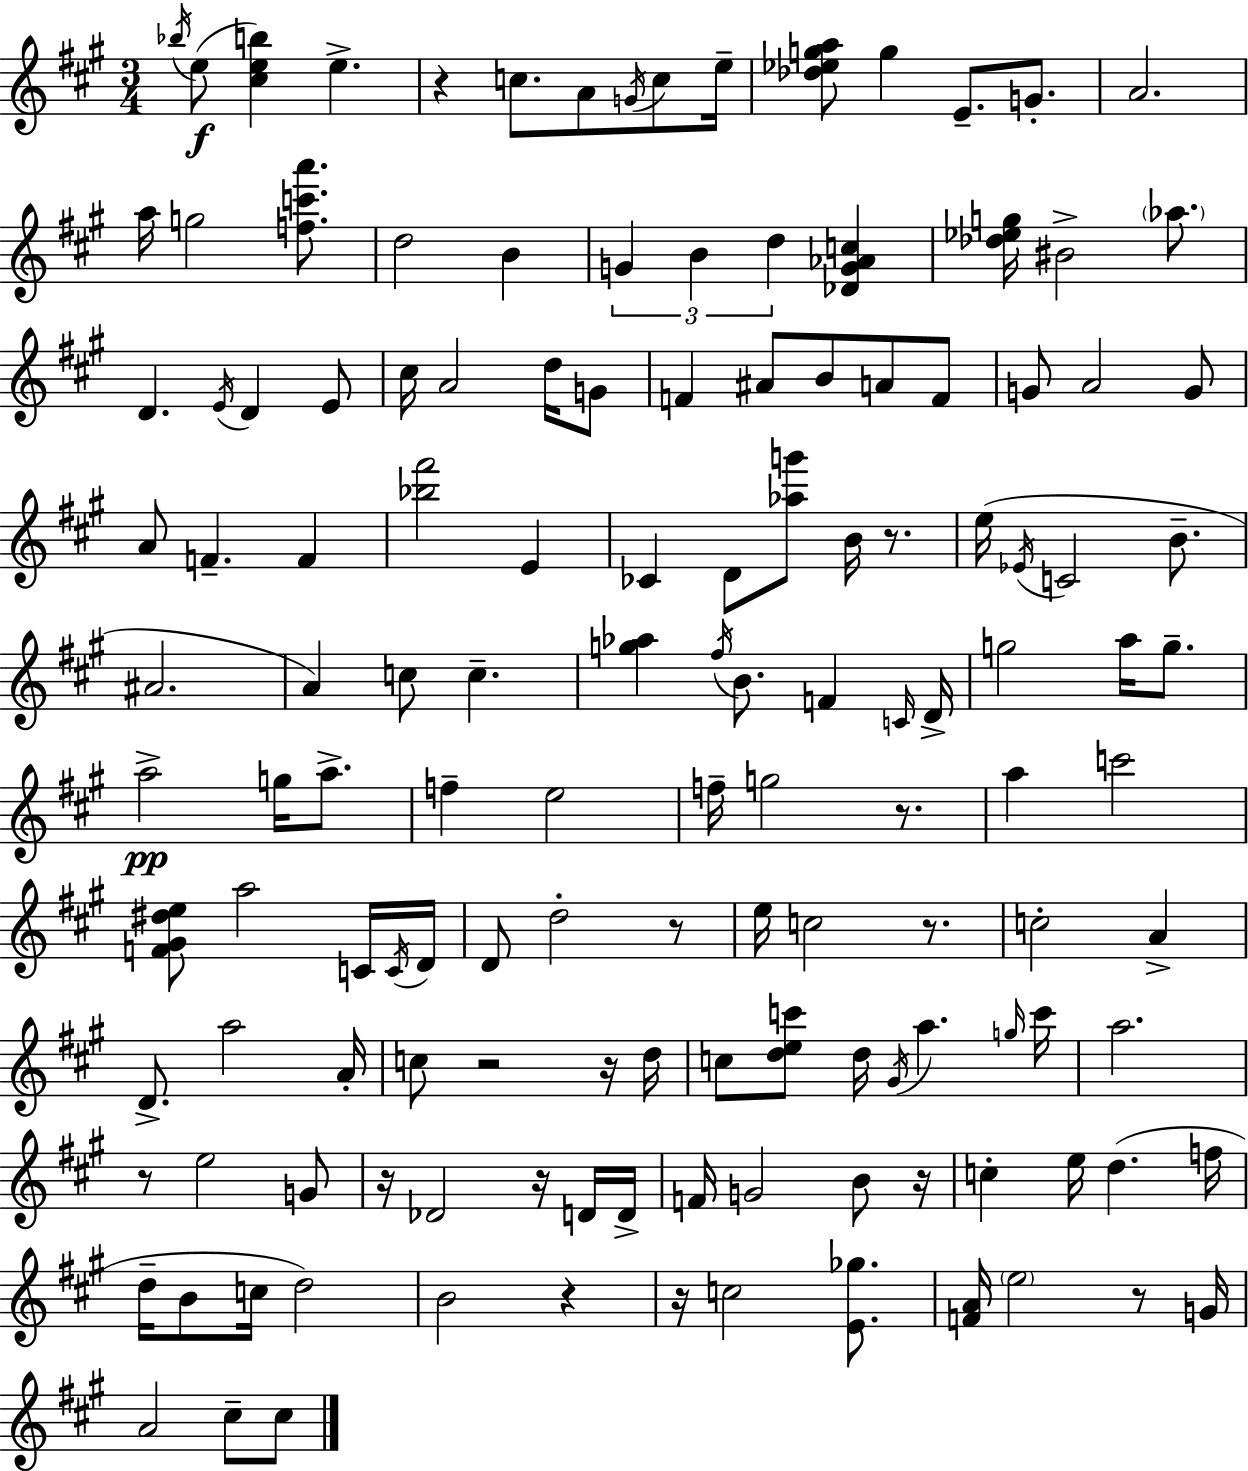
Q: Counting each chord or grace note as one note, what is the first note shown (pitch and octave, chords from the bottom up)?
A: Bb5